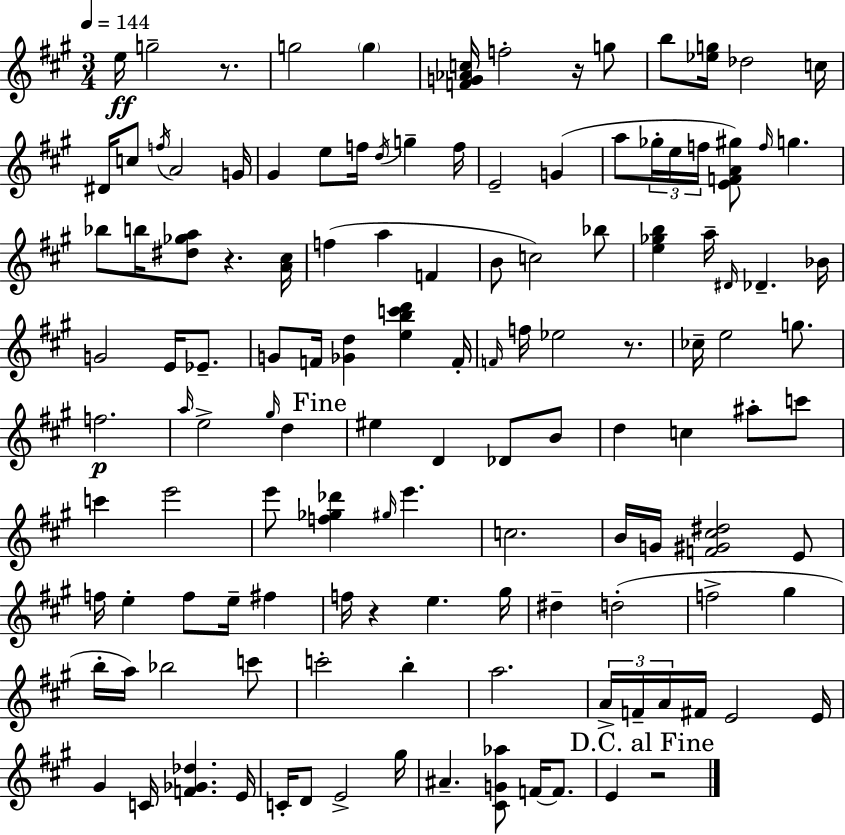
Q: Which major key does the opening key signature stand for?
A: A major